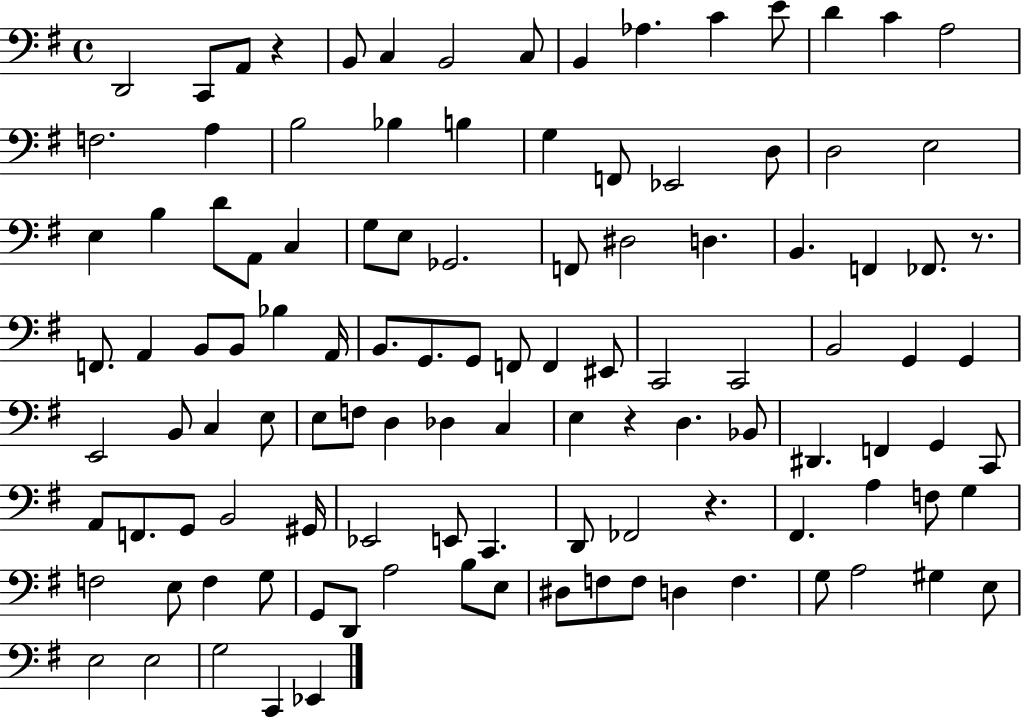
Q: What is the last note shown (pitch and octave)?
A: Eb2